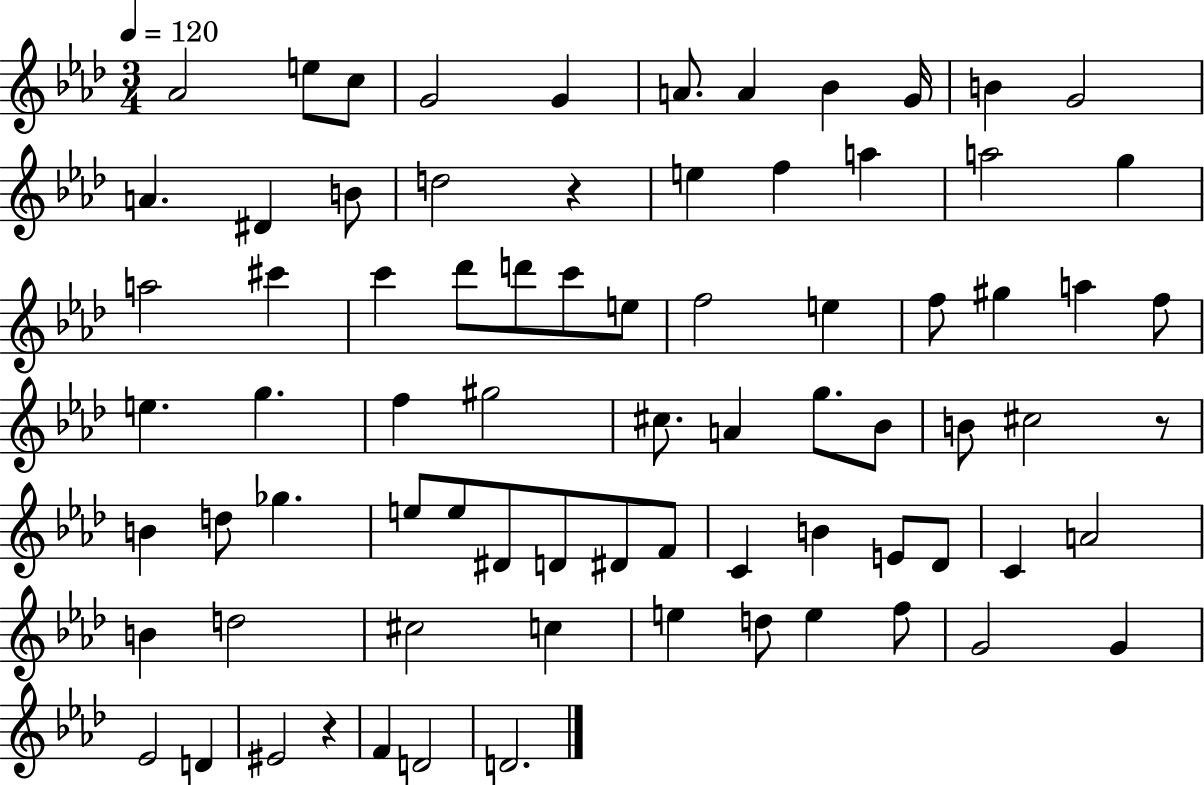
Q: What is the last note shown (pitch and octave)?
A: D4